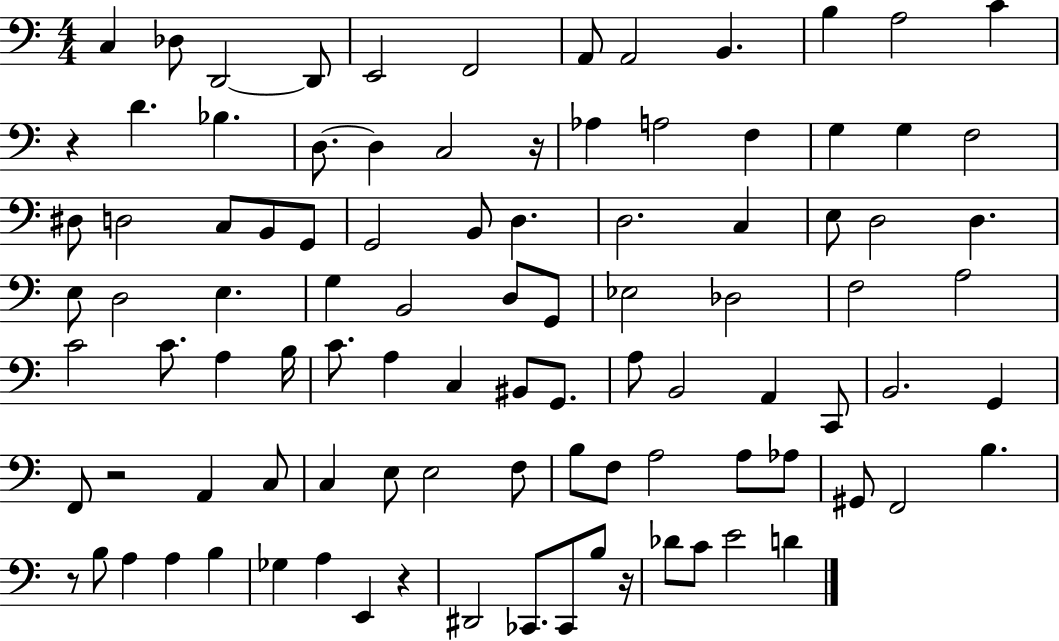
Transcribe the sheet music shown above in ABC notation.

X:1
T:
M:4/4
L:1/8
K:C clef=bass
C,2 _D, =D,,4- =D,, | E,,4 F,,4 | A,, A,,4 B,,3 | B,2 A,4 C2 |
z2 D3 _B,3 | D,3/2- D,2 C,4 z/2 | _A,2 =A,4 F,2 | G,2 G,2 F,4 |
^D, =D,4 C, B,, G,, | G,,4 B,, D,3 | D,6 C,2 | E, D,4 D,3 |
E, D,4 E,3 | G,2 B,,4 D, G,, | _E,4 _D,4 | F,4 A,4 |
C4 C3/2 A,2 B,/2 | C3/2 A,2 C,2 ^B,, G,,3/2 | A, B,,4 A,,2 C,, | B,,6 G,,2 |
F,, z4 A,,2 C, | C,2 E, E,4 F, | B, F, A,4 A, _A, | ^G,, F,,4 B,3 |
z B, A,2 A,2 B,2 | _G,2 A,2 E,,2 z2 | ^D,,4 _C,,3/2 _C,, B, z/2 | _D C E4 =D2 |]